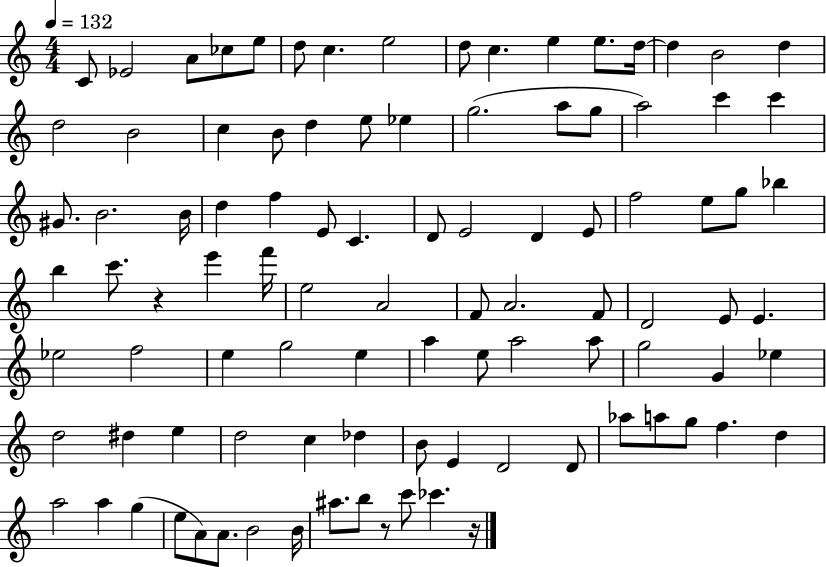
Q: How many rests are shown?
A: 3